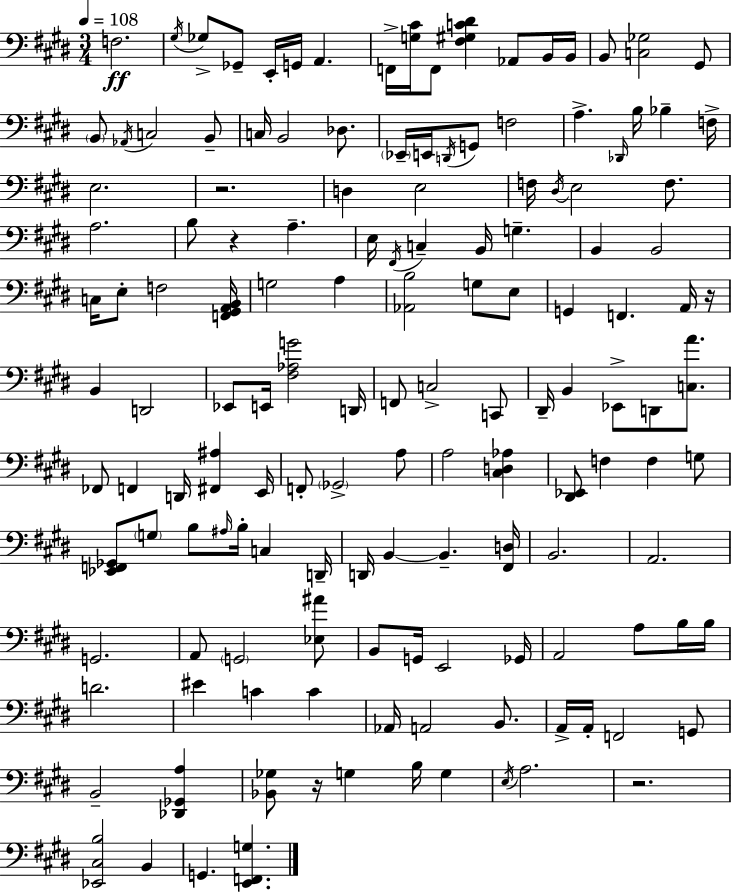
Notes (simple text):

F3/h. {G#3/s} Gb3/e Gb2/e E2/s G2/s A2/q. F2/s [G3,C#4]/s F2/e [F#3,G#3,C4,D#4]/q Ab2/e B2/s B2/s B2/e [C3,Gb3]/h G#2/e B2/e {Ab2/s} C3/h B2/e C3/s B2/h Db3/e. Eb2/s E2/s {D2/s} G2/e F3/h A3/q. {Db2/s} B3/s Bb3/q F3/s E3/h. R/h. D3/q E3/h F3/s {D#3/s} E3/h F3/e. A3/h. B3/e R/q A3/q. E3/s {F#2/s} C3/q B2/s G3/q. B2/q B2/h C3/s E3/e F3/h [F2,G#2,A2,B2]/s G3/h A3/q [Ab2,B3]/h G3/e E3/e G2/q F2/q. A2/s R/s B2/q D2/h Eb2/e E2/s [F#3,Ab3,G4]/h D2/s F2/e C3/h C2/e D#2/s B2/q Eb2/e D2/e [C3,A4]/e. Fb2/e F2/q D2/s [F#2,A#3]/q E2/s F2/e Gb2/h A3/e A3/h [C#3,D3,Ab3]/q [D#2,Eb2]/e F3/q F3/q G3/e [Eb2,F2,Gb2]/e G3/e B3/e {A#3/s} B3/s C3/q D2/s D2/s B2/q B2/q. [F#2,D3]/s B2/h. A2/h. G2/h. A2/e G2/h [Eb3,A#4]/e B2/e G2/s E2/h Gb2/s A2/h A3/e B3/s B3/s D4/h. E#4/q C4/q C4/q Ab2/s A2/h B2/e. A2/s A2/s F2/h G2/e B2/h [Db2,Gb2,A3]/q [Bb2,Gb3]/e R/s G3/q B3/s G3/q {E3/s} A3/h. R/h. [Eb2,C#3,B3]/h B2/q G2/q. [E2,F2,G3]/q.